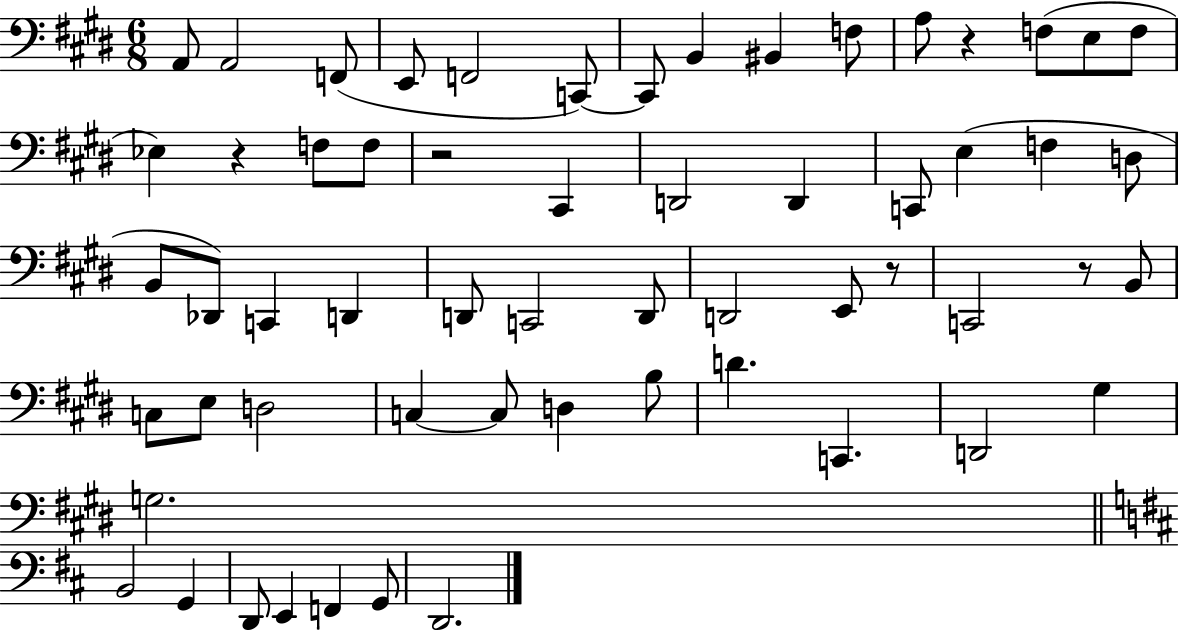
A2/e A2/h F2/e E2/e F2/h C2/e C2/e B2/q B#2/q F3/e A3/e R/q F3/e E3/e F3/e Eb3/q R/q F3/e F3/e R/h C#2/q D2/h D2/q C2/e E3/q F3/q D3/e B2/e Db2/e C2/q D2/q D2/e C2/h D2/e D2/h E2/e R/e C2/h R/e B2/e C3/e E3/e D3/h C3/q C3/e D3/q B3/e D4/q. C2/q. D2/h G#3/q G3/h. B2/h G2/q D2/e E2/q F2/q G2/e D2/h.